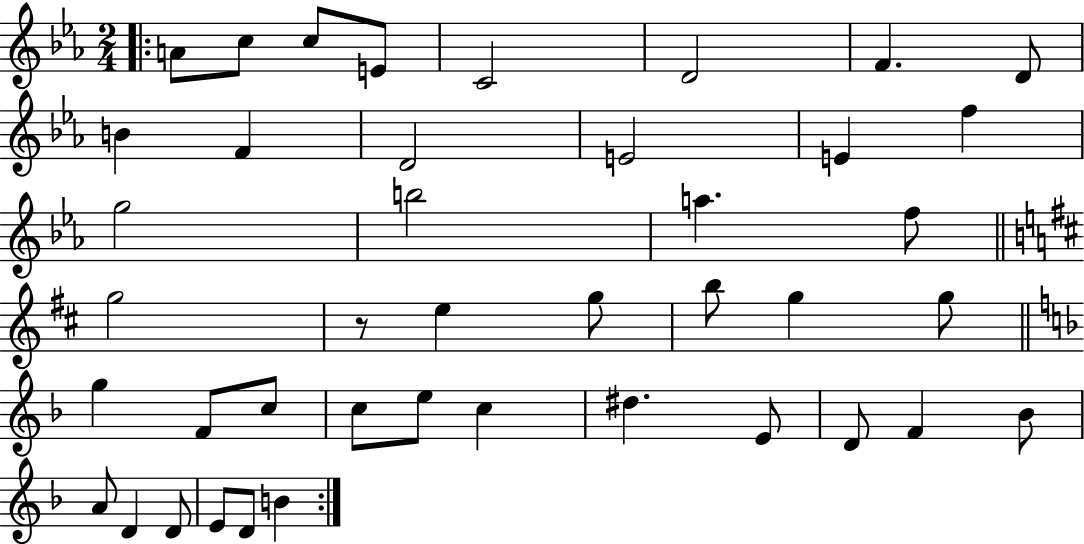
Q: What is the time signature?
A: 2/4